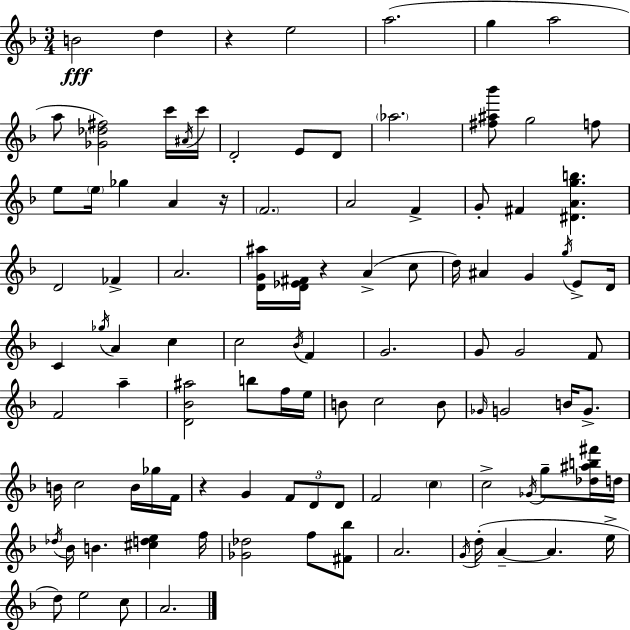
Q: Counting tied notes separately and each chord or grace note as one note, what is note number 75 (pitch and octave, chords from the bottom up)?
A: F4